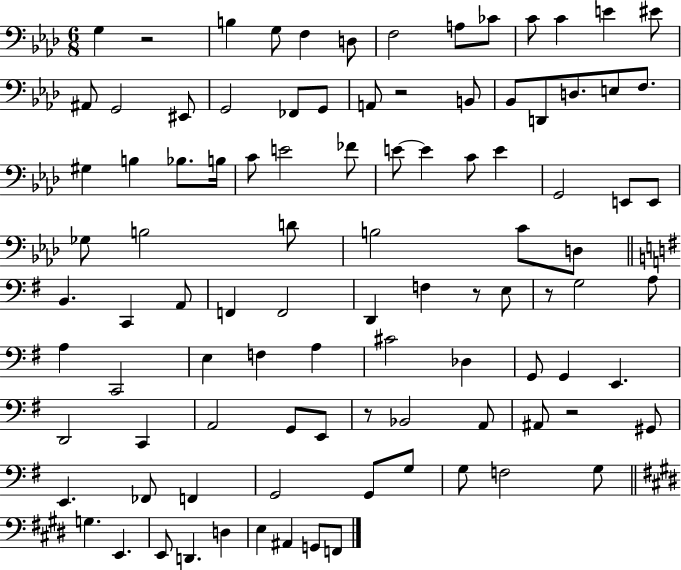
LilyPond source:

{
  \clef bass
  \numericTimeSignature
  \time 6/8
  \key aes \major
  g4 r2 | b4 g8 f4 d8 | f2 a8 ces'8 | c'8 c'4 e'4 eis'8 | \break ais,8 g,2 eis,8 | g,2 fes,8 g,8 | a,8 r2 b,8 | bes,8 d,8 d8. e8 f8. | \break gis4 b4 bes8. b16 | c'8 e'2 fes'8 | e'8~ e'4 c'8 e'4 | g,2 e,8 e,8 | \break ges8 b2 d'8 | b2 c'8 d8 | \bar "||" \break \key g \major b,4. c,4 a,8 | f,4 f,2 | d,4 f4 r8 e8 | r8 g2 a8 | \break a4 c,2 | e4 f4 a4 | cis'2 des4 | g,8 g,4 e,4. | \break d,2 c,4 | a,2 g,8 e,8 | r8 bes,2 a,8 | ais,8 r2 gis,8 | \break e,4. fes,8 f,4 | g,2 g,8 g8 | g8 f2 g8 | \bar "||" \break \key e \major g4. e,4. | e,8 d,4. d4 | e4 ais,4 g,8 f,8 | \bar "|."
}